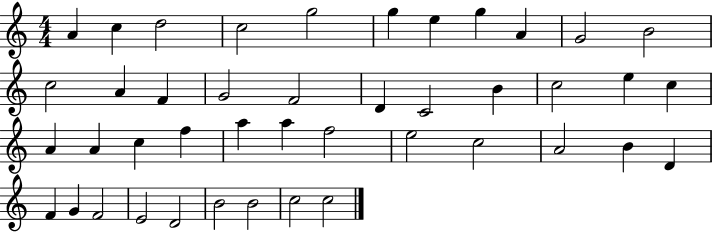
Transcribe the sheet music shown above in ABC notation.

X:1
T:
M:4/4
L:1/8
K:C
A2 c2 d4 | c4 g4 | g2 e2 g2 A2 | G4 B4 |
c4 A2 F2 | G4 F4 | D2 C4 B2 | c4 e2 c2 |
A2 A2 c2 f2 | a2 a2 f4 | e4 c4 | A4 B2 D2 |
F2 G2 F4 | E4 D4 | B4 B4 | c4 c4 |]